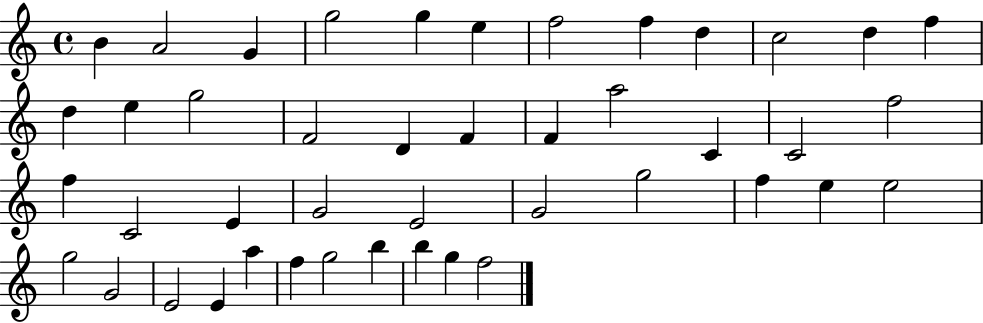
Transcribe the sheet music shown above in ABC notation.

X:1
T:
M:C
L:1/8
K:C
B2 A4 G2 | g4 g2 e2 | f4 f2 d2 | c4 d2 f2 |
d2 e2 g4 | F4 D2 F2 | F2 a4 C2 | C4 f4 |
f2 C4 E2 | G4 E4 | G4 g4 | f2 e2 e4 |
g4 G4 | E4 E2 a2 | f2 g4 b2 | b2 g2 f4 |]